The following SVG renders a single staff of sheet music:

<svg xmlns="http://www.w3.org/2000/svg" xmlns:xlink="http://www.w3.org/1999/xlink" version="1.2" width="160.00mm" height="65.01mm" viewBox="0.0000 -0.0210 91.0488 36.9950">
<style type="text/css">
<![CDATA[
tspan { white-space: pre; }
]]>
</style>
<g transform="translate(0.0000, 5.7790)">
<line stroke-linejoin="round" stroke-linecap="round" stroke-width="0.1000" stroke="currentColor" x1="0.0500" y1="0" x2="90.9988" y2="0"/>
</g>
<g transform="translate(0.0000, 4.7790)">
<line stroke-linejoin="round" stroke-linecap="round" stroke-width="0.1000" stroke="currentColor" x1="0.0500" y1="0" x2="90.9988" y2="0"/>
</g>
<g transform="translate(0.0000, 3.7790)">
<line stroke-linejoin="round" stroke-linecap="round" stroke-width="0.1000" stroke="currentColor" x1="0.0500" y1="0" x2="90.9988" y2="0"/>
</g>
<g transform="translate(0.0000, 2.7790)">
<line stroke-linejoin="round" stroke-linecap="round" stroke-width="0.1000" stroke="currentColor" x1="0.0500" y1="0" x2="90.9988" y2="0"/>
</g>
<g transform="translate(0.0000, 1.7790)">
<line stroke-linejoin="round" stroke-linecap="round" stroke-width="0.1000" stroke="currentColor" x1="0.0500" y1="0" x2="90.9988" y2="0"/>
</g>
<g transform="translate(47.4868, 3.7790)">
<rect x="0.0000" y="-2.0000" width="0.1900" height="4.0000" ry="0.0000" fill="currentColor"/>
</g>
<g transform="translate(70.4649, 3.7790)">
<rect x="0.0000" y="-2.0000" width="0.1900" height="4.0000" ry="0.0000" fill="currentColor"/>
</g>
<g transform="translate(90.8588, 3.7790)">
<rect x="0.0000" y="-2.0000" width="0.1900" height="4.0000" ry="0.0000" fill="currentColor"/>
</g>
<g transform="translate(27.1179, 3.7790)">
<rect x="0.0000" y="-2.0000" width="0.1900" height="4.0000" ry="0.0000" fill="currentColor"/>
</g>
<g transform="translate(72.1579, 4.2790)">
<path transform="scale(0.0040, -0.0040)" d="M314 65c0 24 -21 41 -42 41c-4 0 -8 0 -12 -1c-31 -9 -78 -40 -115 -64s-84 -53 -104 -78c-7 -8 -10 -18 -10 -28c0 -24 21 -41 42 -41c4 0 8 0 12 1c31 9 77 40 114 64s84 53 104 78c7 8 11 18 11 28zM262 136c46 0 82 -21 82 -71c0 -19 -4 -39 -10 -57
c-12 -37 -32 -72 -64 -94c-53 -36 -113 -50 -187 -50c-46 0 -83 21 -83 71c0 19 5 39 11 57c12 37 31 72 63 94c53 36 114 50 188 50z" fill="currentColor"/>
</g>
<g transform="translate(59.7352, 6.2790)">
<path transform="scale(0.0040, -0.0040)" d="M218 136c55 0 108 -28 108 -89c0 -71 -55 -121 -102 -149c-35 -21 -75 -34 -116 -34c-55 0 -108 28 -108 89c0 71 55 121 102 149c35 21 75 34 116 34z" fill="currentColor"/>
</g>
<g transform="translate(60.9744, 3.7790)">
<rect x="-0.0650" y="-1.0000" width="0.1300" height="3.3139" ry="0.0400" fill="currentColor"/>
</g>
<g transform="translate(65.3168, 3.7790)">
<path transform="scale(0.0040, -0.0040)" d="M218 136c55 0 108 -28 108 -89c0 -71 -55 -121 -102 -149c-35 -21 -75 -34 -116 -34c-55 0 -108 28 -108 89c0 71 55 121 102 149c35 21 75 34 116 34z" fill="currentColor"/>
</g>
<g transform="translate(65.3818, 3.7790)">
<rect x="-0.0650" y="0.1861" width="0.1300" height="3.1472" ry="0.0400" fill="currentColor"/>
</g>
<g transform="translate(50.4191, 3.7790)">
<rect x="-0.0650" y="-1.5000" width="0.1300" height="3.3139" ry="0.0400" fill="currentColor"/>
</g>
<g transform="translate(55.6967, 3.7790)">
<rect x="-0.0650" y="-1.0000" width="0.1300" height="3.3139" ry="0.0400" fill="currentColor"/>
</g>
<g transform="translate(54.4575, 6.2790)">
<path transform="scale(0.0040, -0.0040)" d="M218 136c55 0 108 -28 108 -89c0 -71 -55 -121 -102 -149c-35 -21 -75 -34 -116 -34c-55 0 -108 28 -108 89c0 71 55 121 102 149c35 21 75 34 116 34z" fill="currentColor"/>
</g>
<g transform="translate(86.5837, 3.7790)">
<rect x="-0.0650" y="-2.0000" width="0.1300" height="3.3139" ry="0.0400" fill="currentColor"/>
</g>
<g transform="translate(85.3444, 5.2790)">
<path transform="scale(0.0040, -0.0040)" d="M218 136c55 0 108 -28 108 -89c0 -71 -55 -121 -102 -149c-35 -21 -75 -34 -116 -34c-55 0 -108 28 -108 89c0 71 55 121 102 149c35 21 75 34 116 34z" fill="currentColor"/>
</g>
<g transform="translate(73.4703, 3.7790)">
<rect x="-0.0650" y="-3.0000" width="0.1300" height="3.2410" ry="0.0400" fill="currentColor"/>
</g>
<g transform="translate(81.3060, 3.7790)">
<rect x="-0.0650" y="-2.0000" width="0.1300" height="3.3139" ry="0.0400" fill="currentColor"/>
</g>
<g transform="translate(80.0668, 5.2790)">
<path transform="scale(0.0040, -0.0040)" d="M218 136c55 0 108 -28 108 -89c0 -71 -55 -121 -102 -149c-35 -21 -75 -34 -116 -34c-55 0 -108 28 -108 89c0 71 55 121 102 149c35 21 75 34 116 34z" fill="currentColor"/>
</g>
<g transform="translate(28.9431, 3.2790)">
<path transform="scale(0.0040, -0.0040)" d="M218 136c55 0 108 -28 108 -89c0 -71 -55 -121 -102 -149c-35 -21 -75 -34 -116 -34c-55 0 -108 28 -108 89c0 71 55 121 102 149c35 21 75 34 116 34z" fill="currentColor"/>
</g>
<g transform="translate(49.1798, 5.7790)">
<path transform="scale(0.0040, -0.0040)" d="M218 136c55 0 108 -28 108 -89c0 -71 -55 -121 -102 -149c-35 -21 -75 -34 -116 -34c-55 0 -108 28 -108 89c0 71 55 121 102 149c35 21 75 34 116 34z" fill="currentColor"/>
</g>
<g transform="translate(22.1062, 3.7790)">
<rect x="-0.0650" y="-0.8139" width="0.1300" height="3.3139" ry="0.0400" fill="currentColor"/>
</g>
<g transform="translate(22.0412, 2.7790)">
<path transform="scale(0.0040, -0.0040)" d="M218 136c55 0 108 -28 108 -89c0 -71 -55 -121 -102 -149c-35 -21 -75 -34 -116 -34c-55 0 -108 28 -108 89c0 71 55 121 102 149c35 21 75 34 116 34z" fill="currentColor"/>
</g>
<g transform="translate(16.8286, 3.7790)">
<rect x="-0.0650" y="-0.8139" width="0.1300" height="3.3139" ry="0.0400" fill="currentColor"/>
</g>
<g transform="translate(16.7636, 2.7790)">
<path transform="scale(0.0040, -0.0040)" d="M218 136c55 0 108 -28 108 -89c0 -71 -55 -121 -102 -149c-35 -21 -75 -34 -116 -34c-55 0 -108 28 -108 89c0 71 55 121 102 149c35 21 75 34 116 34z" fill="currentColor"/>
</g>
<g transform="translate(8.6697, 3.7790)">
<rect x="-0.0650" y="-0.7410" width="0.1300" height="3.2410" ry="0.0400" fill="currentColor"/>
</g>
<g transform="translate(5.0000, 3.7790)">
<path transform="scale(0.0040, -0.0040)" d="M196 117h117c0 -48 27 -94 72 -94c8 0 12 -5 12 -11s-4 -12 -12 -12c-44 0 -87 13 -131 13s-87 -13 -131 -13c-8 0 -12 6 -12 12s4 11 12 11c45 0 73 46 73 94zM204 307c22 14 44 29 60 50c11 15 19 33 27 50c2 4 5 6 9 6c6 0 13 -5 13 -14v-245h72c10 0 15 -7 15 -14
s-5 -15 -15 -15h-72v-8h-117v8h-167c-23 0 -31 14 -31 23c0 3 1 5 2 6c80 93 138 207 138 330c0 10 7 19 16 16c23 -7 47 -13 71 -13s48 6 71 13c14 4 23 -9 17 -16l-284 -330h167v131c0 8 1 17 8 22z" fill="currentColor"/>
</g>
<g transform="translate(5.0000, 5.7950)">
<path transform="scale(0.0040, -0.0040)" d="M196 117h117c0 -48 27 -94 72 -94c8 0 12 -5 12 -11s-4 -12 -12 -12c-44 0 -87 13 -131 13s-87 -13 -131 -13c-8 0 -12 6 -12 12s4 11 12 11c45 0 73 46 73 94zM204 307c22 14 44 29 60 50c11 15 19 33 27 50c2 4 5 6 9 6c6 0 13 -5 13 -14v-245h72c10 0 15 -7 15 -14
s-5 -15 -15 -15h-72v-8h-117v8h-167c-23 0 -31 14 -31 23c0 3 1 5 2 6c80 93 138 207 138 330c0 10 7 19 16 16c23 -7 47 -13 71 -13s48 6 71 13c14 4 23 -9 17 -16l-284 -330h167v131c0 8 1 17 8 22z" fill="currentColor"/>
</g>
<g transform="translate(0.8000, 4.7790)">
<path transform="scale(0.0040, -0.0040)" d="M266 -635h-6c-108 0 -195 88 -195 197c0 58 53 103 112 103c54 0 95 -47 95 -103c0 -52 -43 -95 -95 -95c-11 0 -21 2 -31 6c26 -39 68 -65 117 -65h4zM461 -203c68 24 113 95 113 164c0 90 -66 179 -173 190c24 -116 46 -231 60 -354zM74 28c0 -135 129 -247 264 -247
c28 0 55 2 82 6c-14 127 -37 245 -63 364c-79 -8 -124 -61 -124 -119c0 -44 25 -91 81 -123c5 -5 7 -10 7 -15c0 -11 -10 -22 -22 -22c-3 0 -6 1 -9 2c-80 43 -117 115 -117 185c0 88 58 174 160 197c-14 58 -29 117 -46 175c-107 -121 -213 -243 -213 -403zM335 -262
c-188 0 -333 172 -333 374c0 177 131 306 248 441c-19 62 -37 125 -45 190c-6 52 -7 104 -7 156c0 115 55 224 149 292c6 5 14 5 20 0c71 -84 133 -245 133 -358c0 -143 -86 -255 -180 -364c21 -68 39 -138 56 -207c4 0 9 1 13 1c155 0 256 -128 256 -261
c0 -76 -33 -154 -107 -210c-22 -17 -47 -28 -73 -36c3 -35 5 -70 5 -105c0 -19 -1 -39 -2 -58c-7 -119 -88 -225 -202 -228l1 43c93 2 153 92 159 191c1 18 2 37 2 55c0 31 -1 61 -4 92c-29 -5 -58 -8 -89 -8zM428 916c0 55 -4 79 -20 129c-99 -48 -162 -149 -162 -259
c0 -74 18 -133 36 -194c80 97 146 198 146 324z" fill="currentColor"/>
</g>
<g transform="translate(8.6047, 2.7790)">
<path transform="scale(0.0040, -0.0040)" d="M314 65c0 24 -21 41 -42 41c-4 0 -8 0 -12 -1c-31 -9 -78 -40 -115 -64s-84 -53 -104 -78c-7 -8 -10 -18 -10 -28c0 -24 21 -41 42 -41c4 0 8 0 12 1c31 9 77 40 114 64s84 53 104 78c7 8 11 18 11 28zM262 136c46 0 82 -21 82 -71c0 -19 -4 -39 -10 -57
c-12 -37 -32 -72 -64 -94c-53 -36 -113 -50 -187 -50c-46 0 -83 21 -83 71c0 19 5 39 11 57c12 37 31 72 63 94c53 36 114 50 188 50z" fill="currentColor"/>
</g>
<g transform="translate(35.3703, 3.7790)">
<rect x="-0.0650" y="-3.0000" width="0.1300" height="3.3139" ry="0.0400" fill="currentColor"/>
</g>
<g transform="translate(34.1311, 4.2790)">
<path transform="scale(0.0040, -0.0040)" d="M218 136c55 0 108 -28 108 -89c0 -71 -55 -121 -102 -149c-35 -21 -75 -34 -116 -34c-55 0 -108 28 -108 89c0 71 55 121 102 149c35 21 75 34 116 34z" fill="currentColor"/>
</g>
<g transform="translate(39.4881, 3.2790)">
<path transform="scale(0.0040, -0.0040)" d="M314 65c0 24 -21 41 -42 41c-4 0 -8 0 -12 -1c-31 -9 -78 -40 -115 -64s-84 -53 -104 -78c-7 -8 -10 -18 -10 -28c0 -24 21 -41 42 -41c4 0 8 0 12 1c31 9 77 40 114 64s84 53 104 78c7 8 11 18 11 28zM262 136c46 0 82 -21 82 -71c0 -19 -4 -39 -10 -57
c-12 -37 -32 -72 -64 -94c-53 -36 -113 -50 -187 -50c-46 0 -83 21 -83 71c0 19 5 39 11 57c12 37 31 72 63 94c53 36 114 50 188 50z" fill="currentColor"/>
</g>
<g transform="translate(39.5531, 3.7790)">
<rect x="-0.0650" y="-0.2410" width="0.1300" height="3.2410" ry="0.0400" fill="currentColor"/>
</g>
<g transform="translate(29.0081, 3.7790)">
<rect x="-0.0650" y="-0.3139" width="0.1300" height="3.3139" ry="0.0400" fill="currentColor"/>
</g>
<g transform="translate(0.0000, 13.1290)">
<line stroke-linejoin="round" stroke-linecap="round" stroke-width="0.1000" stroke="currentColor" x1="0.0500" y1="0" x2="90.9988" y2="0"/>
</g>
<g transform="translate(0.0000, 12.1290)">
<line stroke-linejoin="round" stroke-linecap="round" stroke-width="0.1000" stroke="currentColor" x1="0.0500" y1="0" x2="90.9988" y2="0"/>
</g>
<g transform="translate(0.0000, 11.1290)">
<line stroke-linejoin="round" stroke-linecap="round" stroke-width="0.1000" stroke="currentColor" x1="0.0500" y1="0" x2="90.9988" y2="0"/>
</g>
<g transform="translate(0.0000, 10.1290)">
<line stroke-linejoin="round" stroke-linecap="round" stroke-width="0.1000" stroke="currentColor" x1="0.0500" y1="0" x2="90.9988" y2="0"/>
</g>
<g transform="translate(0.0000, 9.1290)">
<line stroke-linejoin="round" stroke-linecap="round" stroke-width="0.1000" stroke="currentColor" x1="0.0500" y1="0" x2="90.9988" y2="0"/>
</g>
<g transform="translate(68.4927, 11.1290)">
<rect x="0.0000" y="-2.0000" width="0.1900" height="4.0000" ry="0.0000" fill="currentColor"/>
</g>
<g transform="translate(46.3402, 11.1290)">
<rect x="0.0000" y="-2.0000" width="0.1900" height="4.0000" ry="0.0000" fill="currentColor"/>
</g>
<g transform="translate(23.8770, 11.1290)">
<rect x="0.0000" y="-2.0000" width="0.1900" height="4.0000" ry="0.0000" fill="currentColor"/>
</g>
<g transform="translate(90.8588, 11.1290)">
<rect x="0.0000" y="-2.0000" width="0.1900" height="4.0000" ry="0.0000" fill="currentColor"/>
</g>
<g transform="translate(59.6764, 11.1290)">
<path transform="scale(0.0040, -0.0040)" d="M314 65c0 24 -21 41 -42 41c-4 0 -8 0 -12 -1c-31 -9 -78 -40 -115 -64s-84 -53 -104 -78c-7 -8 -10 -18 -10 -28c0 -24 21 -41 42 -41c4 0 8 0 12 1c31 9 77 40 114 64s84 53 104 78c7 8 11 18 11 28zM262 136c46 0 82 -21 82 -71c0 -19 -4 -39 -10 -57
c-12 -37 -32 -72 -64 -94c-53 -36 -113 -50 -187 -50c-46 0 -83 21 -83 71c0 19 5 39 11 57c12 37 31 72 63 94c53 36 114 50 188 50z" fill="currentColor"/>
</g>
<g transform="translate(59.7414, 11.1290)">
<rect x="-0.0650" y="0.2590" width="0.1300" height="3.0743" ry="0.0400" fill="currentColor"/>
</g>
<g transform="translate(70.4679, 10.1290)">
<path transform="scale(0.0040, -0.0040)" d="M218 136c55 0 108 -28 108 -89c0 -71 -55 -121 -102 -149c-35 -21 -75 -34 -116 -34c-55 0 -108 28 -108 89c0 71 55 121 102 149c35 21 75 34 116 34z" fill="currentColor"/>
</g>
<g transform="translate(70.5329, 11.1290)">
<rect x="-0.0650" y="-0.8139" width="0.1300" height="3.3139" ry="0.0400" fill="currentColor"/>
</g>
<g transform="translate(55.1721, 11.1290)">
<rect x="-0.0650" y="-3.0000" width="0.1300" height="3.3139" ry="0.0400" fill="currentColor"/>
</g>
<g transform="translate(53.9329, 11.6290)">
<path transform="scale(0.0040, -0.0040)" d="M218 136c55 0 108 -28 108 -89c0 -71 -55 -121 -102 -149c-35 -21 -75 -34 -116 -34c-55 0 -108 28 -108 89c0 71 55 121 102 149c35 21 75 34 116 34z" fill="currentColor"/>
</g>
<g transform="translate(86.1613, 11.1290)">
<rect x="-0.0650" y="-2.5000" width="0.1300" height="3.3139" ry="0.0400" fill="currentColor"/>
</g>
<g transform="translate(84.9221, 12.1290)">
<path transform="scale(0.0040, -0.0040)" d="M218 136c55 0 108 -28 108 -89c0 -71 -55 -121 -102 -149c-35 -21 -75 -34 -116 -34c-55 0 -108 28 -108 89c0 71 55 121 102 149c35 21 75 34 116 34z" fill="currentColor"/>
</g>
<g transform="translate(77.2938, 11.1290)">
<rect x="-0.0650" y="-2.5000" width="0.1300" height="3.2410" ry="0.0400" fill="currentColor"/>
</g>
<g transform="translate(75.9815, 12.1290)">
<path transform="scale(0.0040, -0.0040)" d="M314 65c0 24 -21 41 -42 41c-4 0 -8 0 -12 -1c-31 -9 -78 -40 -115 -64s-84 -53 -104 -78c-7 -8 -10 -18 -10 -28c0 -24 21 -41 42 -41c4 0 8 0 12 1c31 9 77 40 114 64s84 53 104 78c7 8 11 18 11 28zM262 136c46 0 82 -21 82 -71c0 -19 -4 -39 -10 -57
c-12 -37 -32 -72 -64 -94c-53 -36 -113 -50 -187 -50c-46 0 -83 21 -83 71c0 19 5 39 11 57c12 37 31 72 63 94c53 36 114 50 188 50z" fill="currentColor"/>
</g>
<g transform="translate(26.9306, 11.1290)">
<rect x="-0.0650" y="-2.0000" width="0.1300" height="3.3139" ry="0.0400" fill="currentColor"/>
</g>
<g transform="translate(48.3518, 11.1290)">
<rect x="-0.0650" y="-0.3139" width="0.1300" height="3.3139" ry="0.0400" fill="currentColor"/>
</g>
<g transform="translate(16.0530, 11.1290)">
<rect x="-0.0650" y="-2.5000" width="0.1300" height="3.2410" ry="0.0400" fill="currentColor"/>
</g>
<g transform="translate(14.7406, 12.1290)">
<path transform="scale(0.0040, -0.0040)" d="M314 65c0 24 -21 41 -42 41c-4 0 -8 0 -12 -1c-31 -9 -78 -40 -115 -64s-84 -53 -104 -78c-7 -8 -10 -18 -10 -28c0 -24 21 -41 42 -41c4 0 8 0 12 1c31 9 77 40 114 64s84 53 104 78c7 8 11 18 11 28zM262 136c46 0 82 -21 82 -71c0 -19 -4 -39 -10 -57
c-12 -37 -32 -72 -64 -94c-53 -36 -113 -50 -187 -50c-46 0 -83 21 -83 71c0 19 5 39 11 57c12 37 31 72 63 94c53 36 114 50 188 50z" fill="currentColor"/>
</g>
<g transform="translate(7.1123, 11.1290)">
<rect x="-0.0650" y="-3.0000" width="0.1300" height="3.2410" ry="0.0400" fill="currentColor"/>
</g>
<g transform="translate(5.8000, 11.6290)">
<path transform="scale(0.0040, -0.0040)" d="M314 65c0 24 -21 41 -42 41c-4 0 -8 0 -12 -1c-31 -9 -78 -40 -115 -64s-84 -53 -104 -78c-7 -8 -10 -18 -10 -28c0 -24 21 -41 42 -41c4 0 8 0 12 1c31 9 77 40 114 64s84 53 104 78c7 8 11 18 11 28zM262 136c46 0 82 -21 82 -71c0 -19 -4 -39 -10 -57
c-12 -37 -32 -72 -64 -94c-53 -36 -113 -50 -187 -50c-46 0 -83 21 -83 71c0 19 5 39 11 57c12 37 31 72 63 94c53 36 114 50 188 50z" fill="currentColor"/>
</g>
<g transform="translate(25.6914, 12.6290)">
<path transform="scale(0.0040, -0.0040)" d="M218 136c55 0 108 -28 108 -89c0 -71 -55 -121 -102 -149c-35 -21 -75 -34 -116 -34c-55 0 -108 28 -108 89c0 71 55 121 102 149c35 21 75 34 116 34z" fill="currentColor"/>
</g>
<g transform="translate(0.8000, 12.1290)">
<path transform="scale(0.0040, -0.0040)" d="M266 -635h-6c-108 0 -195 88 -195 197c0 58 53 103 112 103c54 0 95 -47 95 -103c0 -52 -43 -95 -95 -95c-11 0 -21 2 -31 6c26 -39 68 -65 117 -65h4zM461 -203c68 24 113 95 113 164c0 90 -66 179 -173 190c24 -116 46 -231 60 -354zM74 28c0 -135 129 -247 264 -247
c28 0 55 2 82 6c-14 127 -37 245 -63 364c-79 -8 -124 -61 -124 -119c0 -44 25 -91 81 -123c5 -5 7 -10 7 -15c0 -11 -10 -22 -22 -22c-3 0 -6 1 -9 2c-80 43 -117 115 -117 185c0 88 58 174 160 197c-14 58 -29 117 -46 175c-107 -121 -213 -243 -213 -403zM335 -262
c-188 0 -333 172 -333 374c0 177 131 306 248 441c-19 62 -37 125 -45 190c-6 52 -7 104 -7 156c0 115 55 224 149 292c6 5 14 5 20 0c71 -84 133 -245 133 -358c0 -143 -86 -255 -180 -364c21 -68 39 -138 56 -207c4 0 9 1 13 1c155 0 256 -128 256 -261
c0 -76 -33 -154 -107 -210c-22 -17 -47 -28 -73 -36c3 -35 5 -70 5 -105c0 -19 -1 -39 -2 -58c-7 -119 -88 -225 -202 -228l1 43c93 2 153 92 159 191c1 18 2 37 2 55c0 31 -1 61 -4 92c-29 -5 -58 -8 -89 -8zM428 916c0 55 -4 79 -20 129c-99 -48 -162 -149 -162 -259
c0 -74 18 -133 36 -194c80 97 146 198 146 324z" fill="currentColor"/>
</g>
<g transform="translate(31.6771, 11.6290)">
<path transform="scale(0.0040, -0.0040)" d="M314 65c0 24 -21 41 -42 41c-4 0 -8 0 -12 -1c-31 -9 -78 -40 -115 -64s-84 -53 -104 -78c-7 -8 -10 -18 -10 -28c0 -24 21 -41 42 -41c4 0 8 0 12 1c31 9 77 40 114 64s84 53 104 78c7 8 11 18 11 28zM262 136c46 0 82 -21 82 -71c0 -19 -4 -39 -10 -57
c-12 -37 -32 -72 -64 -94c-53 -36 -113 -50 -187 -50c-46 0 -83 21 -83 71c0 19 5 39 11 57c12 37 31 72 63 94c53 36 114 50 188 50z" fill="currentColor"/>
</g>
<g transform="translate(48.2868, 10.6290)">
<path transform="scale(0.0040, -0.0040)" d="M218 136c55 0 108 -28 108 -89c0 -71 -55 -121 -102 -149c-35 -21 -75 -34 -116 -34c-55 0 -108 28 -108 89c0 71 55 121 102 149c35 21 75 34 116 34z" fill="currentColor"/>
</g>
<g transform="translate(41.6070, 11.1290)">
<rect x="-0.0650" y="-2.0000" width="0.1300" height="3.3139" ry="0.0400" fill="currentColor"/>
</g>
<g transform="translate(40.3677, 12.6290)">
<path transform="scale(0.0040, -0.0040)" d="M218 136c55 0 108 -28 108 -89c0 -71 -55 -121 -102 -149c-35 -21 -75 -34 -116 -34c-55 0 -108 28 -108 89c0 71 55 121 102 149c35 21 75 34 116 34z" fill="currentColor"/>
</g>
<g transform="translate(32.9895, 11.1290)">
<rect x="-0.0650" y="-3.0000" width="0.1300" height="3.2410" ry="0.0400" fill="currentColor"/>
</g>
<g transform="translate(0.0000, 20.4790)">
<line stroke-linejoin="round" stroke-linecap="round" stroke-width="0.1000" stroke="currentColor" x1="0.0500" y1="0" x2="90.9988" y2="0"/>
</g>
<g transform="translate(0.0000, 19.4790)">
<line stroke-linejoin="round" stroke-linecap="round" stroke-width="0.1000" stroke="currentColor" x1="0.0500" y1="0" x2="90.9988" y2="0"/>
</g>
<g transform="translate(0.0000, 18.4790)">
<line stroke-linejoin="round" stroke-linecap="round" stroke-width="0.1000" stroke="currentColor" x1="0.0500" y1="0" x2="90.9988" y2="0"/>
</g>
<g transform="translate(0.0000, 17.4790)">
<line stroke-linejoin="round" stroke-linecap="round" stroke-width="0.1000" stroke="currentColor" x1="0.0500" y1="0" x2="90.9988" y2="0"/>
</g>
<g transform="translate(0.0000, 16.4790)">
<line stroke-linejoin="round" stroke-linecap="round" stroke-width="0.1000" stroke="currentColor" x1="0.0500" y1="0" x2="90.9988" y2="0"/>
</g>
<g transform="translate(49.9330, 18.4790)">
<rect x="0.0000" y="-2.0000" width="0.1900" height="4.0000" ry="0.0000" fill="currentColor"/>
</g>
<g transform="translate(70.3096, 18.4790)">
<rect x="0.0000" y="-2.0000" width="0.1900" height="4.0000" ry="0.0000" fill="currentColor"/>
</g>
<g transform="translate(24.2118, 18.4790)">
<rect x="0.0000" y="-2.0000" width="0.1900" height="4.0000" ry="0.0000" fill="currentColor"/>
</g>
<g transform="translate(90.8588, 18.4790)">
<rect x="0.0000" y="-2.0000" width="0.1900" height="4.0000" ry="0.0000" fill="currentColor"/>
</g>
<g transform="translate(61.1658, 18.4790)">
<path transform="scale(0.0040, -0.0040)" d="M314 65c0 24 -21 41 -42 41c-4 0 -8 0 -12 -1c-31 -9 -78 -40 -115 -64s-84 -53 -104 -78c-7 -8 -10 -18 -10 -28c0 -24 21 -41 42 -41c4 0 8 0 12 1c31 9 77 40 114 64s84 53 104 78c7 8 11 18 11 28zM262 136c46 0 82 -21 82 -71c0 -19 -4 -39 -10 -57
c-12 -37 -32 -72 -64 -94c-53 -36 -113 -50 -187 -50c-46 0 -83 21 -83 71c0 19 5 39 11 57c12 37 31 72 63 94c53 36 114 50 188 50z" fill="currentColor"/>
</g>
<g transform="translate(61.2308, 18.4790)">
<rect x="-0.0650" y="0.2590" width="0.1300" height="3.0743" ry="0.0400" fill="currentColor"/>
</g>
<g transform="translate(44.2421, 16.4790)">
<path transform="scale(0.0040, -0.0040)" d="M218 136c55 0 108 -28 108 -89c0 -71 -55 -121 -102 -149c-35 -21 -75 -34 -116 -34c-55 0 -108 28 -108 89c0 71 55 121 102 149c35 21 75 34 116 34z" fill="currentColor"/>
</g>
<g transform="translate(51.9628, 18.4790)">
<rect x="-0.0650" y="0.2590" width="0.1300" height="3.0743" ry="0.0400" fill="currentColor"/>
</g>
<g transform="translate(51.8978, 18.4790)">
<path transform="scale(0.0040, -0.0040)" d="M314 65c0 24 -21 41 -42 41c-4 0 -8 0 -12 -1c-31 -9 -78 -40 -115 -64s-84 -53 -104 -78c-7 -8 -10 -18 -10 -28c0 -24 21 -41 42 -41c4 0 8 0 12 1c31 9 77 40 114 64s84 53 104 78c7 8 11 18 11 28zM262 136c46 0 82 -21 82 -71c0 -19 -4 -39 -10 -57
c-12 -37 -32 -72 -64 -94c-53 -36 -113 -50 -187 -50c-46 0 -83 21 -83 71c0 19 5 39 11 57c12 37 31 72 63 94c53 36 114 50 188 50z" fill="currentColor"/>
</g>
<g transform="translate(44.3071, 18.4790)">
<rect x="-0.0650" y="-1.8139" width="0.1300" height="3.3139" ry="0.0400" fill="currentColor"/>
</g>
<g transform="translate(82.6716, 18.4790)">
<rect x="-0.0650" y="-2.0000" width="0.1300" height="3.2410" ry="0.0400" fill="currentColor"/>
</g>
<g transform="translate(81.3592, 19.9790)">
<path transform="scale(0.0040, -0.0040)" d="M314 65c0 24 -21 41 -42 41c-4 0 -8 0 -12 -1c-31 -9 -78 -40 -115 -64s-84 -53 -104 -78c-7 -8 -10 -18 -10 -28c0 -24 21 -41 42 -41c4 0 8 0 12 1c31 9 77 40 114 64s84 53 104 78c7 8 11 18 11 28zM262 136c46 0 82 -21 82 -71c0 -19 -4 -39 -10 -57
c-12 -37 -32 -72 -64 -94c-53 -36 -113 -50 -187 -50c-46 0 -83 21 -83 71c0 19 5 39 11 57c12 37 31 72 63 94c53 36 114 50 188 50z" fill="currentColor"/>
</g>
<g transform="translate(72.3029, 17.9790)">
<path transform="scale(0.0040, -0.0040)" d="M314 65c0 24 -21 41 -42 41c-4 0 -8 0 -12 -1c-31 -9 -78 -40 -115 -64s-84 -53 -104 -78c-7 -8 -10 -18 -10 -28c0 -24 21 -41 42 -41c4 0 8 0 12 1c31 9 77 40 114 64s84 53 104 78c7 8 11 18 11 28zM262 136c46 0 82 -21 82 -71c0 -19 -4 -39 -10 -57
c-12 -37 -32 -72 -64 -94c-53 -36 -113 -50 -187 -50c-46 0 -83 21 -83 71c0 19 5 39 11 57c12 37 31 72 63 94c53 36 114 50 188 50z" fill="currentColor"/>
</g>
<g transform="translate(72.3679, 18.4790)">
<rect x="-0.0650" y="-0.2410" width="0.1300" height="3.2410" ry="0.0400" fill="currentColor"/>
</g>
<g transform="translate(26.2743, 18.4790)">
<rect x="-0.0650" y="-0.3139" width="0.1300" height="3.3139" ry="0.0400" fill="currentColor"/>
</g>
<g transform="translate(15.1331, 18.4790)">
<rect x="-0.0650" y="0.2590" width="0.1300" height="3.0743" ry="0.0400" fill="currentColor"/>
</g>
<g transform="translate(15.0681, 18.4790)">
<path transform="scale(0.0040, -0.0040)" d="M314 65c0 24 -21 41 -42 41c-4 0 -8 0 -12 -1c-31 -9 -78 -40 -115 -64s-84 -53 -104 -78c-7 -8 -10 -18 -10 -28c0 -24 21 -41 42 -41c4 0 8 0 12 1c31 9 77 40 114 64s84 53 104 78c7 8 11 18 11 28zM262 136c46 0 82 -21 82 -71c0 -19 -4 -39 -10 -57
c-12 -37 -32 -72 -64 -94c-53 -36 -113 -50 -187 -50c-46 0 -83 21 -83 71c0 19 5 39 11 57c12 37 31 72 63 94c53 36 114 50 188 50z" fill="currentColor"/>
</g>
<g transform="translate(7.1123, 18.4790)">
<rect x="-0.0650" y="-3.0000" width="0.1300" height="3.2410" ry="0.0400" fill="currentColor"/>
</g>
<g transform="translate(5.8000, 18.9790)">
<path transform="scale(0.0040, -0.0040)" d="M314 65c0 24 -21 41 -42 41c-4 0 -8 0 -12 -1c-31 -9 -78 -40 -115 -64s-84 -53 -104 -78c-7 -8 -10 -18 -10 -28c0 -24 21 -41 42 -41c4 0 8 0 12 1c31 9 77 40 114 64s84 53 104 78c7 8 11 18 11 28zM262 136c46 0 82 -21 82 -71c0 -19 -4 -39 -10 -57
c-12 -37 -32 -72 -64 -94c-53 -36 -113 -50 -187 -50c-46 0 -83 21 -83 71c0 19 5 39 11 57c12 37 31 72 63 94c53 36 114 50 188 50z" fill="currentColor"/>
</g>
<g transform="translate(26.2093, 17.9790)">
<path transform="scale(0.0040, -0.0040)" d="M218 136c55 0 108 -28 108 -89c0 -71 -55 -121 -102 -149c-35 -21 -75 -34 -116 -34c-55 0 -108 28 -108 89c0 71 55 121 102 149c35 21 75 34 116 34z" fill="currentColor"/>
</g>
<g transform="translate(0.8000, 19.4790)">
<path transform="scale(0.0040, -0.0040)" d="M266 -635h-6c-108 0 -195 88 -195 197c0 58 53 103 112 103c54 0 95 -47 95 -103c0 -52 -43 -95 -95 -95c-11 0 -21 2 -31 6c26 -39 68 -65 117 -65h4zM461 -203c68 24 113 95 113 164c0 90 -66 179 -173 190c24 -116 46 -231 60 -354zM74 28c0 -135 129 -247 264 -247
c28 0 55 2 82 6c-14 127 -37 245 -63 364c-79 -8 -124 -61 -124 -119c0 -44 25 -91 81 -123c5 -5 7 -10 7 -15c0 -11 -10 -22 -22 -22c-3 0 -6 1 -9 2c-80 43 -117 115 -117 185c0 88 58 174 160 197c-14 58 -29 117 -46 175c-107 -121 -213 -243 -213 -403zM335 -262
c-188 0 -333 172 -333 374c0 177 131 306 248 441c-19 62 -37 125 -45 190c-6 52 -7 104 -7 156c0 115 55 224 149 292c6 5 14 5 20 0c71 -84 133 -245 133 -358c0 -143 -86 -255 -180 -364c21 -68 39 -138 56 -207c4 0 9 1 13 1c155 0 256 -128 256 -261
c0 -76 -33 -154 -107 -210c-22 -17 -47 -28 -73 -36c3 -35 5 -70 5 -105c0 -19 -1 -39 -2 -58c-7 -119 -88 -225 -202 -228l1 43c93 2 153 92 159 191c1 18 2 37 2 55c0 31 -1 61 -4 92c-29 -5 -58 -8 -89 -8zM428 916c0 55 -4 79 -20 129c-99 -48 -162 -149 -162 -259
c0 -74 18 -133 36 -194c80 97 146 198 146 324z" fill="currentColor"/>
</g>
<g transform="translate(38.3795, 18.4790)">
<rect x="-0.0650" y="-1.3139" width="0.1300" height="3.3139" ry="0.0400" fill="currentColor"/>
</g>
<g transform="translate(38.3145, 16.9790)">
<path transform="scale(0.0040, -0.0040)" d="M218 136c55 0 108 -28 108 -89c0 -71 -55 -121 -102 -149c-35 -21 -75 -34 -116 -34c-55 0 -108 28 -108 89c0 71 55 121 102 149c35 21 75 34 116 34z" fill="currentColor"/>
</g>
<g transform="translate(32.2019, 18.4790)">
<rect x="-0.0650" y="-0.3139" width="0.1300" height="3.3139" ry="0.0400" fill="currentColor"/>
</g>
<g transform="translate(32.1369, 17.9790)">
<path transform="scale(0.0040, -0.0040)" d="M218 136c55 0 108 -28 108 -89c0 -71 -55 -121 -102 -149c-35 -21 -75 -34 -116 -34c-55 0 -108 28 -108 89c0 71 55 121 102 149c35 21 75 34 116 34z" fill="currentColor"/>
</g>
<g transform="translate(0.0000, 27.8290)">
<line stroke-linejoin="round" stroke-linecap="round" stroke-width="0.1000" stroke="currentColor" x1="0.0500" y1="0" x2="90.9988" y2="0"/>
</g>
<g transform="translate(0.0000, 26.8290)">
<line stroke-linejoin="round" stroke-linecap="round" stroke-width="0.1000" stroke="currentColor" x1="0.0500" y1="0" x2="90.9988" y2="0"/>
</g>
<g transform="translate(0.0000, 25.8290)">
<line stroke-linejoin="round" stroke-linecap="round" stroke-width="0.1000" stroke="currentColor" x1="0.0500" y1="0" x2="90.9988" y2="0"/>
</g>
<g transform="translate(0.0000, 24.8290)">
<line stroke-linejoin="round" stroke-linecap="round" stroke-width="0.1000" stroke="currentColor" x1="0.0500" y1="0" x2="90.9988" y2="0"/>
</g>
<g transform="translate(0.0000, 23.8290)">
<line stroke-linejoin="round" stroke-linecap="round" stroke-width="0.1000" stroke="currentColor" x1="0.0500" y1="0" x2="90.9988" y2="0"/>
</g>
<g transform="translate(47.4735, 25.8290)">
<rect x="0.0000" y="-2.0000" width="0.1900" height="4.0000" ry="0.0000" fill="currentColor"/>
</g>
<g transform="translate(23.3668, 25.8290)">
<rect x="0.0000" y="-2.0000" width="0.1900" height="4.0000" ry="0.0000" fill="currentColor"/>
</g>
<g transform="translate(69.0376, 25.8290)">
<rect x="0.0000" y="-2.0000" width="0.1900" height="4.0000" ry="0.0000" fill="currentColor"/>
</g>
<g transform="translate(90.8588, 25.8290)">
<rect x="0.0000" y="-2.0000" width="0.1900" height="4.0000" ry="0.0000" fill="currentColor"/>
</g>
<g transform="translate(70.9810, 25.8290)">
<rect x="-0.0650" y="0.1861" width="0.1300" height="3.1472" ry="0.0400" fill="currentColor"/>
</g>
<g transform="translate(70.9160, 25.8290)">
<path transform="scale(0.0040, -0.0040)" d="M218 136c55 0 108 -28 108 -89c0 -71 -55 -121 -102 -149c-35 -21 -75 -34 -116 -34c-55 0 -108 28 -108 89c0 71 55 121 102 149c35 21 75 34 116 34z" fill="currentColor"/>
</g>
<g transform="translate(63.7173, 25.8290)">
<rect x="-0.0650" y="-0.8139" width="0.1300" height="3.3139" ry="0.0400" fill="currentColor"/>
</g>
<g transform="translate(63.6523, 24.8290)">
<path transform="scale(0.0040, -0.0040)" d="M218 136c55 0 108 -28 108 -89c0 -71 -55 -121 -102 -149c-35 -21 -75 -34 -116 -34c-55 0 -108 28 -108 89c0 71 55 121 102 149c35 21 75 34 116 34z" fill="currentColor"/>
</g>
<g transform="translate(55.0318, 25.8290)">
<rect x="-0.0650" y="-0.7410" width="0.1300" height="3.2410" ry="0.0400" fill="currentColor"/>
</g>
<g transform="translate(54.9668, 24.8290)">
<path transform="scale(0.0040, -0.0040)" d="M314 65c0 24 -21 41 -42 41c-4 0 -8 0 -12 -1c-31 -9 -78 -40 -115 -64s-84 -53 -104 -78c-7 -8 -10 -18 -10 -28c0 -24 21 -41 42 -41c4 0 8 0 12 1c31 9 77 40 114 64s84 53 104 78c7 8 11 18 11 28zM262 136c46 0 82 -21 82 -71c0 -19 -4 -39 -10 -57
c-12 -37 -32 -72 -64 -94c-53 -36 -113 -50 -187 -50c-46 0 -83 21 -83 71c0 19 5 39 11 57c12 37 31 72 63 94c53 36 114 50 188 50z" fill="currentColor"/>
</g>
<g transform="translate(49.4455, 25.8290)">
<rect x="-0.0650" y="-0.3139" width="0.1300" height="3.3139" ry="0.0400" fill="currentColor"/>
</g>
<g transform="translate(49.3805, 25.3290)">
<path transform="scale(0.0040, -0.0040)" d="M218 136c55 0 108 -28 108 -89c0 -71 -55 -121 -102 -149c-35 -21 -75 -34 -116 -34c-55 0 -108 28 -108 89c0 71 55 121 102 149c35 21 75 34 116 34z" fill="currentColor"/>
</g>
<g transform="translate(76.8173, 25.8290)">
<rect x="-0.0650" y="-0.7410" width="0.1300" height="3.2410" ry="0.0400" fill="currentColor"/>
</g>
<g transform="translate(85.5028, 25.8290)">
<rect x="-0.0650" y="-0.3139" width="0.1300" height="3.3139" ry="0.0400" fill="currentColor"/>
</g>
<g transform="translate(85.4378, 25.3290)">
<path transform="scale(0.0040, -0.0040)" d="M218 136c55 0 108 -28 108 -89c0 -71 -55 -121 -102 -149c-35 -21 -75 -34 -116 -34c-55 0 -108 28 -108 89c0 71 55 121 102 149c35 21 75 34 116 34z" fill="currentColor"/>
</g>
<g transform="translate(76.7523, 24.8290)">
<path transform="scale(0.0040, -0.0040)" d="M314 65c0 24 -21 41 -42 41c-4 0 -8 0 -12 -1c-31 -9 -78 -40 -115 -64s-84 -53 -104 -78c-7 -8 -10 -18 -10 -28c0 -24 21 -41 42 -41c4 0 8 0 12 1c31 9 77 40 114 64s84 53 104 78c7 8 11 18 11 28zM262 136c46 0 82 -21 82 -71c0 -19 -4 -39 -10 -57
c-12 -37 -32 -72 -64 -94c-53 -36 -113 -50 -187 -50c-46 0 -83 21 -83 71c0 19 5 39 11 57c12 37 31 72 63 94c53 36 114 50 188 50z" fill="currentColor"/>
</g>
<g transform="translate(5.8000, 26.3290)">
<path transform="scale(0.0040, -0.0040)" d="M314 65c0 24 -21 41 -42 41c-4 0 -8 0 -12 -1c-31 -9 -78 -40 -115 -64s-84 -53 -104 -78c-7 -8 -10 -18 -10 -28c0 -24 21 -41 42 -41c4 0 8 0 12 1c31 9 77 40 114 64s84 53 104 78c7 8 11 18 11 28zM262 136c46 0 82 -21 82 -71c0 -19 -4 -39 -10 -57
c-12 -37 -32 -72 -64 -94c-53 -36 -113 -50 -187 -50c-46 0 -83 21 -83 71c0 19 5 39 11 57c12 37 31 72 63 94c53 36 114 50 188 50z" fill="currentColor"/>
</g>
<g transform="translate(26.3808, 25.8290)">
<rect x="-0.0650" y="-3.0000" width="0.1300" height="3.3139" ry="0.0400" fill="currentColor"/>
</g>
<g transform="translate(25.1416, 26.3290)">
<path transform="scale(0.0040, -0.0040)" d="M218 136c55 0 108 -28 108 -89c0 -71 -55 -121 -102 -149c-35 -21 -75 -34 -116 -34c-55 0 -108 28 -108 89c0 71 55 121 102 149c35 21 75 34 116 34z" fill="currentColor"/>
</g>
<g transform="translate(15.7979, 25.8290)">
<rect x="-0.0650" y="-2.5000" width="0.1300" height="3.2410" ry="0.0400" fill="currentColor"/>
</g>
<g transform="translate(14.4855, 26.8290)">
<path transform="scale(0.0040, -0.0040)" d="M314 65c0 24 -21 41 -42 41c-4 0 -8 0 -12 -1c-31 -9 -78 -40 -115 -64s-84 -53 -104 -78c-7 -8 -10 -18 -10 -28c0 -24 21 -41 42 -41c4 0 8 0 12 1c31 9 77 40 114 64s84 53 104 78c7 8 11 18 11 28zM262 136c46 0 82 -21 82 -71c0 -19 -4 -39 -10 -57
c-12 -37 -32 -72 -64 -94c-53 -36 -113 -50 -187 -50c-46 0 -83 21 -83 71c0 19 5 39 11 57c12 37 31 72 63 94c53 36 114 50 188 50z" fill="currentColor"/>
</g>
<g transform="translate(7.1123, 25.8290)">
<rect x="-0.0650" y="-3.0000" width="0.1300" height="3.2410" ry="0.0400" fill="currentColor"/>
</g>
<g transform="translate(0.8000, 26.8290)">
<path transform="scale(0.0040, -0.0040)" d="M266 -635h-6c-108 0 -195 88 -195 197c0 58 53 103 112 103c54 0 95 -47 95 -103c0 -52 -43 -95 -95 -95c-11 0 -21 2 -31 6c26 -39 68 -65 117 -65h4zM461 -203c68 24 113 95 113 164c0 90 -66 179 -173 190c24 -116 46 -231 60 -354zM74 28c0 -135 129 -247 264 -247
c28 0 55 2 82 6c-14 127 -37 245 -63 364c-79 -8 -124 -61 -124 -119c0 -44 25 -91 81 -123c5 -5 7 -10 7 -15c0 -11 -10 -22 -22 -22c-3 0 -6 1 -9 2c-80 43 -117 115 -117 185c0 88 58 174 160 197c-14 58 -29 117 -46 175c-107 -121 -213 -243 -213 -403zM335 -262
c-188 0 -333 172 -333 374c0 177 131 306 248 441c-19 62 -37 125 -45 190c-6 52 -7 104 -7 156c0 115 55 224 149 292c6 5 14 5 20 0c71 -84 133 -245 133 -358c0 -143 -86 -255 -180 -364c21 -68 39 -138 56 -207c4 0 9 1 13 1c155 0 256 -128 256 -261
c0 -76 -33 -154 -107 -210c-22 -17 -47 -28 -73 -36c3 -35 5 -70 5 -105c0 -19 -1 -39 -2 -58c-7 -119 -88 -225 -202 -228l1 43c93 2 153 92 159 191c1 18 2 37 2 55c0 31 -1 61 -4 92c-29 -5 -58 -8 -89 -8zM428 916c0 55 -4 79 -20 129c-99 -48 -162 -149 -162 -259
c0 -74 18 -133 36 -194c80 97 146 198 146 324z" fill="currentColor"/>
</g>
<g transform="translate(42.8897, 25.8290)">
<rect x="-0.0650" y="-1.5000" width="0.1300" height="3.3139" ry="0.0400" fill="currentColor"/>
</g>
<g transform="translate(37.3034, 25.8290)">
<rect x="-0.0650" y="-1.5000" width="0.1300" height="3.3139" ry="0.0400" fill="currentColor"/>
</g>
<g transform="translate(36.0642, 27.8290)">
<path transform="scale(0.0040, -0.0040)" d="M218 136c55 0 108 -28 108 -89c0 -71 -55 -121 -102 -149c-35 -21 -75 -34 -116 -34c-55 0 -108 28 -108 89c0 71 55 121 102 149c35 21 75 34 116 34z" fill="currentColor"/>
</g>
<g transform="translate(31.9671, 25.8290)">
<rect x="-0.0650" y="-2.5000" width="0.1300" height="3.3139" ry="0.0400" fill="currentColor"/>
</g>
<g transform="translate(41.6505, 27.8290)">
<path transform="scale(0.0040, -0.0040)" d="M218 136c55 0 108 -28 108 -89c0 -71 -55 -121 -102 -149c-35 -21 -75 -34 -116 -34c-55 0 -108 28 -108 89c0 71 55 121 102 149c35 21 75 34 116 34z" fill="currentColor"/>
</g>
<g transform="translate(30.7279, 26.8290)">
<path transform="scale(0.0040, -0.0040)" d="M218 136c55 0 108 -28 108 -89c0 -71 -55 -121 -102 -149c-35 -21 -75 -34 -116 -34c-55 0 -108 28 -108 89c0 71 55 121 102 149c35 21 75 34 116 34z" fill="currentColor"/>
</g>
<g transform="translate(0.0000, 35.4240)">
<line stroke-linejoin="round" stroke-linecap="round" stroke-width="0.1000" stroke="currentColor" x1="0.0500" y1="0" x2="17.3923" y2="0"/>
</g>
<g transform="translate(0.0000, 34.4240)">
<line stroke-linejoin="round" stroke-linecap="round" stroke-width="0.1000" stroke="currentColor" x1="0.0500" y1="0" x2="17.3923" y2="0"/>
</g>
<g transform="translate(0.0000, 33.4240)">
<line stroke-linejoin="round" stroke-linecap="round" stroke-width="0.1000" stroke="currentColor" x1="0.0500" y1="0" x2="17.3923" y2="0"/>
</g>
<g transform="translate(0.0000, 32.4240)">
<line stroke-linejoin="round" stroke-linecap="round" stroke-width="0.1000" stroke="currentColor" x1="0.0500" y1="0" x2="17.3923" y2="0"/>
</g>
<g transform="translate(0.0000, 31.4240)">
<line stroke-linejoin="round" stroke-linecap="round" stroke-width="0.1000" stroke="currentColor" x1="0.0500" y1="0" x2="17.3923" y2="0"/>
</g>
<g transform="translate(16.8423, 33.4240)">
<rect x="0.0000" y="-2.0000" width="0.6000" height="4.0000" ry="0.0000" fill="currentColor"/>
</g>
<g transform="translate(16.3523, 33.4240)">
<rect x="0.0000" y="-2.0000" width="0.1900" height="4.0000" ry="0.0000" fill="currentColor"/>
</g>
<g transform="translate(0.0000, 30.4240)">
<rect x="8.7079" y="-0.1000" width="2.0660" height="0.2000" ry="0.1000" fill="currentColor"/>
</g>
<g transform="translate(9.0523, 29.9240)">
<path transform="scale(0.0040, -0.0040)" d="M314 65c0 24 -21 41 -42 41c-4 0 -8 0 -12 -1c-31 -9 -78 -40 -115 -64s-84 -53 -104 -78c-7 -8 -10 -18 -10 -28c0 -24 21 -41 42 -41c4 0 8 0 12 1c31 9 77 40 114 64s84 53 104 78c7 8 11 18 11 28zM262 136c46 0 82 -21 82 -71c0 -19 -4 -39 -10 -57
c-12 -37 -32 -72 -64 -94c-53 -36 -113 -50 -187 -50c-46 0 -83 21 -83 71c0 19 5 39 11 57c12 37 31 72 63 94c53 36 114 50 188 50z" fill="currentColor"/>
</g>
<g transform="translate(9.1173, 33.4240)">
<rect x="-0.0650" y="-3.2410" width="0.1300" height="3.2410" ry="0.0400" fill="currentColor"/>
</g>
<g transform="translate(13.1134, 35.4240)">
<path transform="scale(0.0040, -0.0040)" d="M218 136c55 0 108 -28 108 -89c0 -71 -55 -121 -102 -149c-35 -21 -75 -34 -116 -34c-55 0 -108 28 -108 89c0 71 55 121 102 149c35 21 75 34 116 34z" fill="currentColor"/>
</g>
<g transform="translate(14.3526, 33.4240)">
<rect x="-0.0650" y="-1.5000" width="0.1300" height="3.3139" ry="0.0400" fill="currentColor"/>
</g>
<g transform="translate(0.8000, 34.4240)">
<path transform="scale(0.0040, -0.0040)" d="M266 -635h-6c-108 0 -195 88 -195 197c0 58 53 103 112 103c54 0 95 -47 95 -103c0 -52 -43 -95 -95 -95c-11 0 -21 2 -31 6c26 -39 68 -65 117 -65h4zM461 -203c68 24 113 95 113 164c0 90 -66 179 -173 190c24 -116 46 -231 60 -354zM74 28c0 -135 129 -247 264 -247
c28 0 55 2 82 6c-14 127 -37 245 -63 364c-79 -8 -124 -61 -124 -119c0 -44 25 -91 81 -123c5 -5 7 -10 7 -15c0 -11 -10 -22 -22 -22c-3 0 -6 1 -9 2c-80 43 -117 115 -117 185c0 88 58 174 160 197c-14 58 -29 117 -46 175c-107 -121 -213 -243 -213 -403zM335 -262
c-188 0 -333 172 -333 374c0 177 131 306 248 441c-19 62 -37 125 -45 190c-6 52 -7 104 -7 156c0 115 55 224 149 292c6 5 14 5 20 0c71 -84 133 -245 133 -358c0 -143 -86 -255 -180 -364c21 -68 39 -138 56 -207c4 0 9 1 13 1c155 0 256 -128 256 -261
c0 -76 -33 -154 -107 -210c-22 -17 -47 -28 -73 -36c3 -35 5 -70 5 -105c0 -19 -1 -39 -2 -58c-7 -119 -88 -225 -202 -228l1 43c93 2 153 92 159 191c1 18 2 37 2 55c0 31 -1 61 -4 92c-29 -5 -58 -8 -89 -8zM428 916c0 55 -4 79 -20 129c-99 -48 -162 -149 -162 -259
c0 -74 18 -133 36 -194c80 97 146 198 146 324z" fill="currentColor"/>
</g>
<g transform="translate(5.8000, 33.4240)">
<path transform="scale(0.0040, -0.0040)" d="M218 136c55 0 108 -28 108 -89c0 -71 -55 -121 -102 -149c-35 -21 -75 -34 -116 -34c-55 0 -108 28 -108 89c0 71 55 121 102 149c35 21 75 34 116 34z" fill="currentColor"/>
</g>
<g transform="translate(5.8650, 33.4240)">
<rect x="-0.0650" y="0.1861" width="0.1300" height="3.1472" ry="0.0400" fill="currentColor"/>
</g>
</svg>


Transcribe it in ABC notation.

X:1
T:
M:4/4
L:1/8
K:C
d4 d2 d2 | c2 A2 c4 | E2 D2 D2 B2 | A4 F2 F2 |
A4 G4 | F2 A4 F2 | c2 A2 B4 | d2 G4 G2 |
A4 B4 | c2 c2 e2 f2 | B4 B4 | c4 F4 |
A4 G4 | A2 G2 E2 E2 | c2 d4 d2 | B2 d4 c2 |
B2 b4 E2 |]